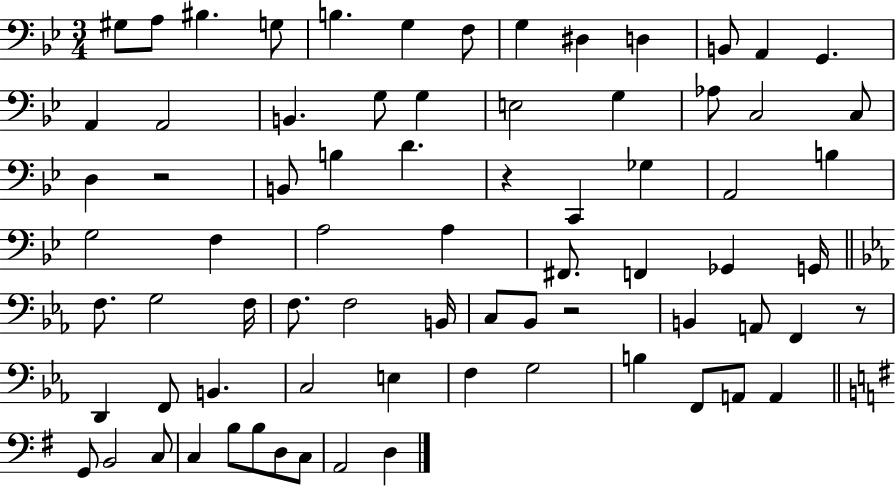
G#3/e A3/e B#3/q. G3/e B3/q. G3/q F3/e G3/q D#3/q D3/q B2/e A2/q G2/q. A2/q A2/h B2/q. G3/e G3/q E3/h G3/q Ab3/e C3/h C3/e D3/q R/h B2/e B3/q D4/q. R/q C2/q Gb3/q A2/h B3/q G3/h F3/q A3/h A3/q F#2/e. F2/q Gb2/q G2/s F3/e. G3/h F3/s F3/e. F3/h B2/s C3/e Bb2/e R/h B2/q A2/e F2/q R/e D2/q F2/e B2/q. C3/h E3/q F3/q G3/h B3/q F2/e A2/e A2/q G2/e B2/h C3/e C3/q B3/e B3/e D3/e C3/e A2/h D3/q